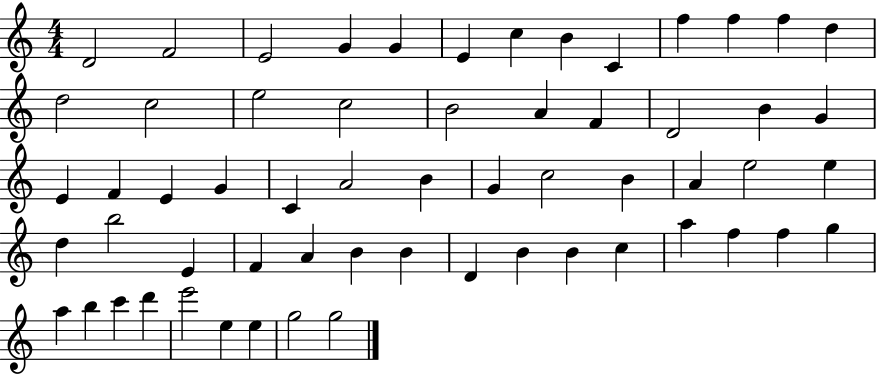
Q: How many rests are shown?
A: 0